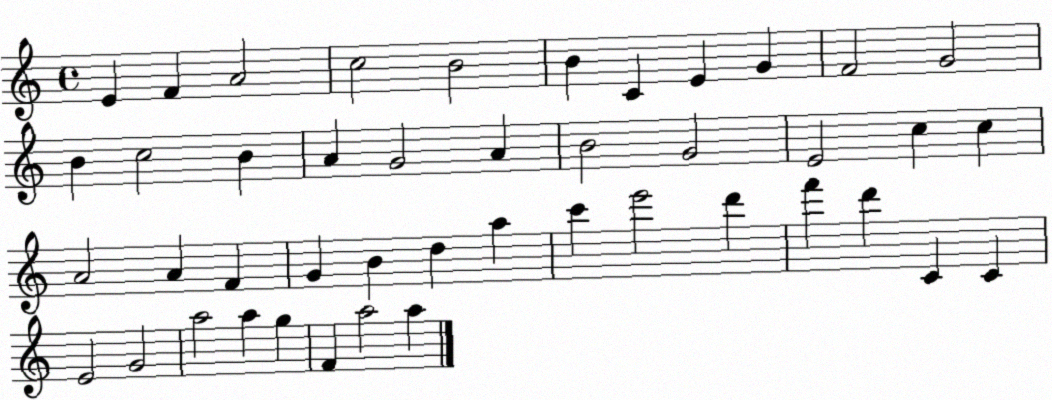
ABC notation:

X:1
T:
M:C
L:1/8
K:C
E2 F2 A4 | c4 B4 | B2 C2 E2 G2 | F4 G4 |
B2 c4 B2 | A2 G4 A2 | B4 G4 | E4 c2 c2 |
A4 A2 F2 | G2 B2 d2 a2 | c'2 e'4 d'2 | f'2 d'2 C2 C2 |
E4 G4 | a4 a2 g2 | F2 a4 a2 |]